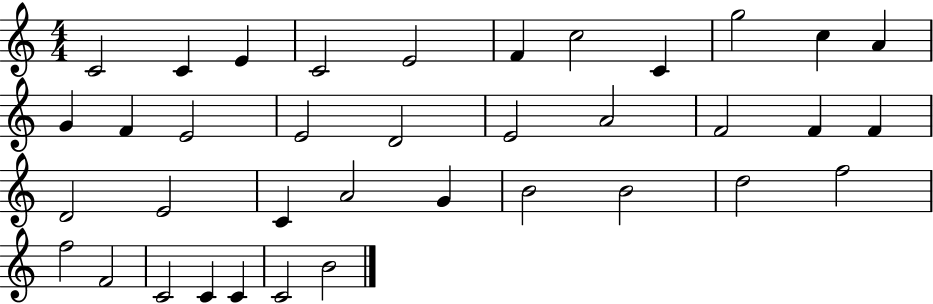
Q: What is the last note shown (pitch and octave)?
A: B4